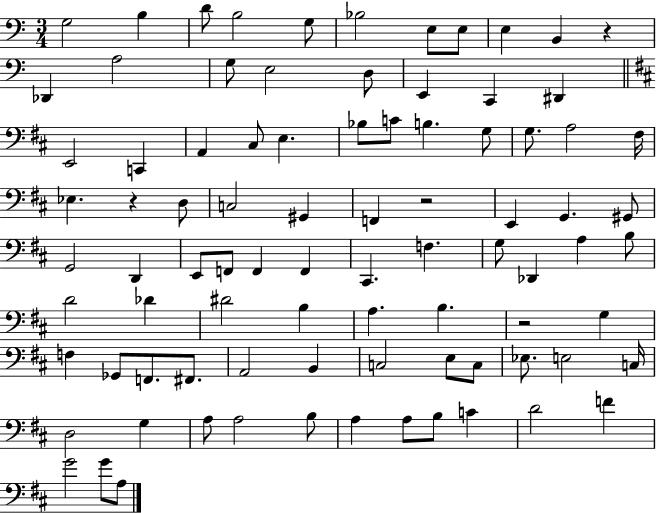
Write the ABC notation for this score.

X:1
T:
M:3/4
L:1/8
K:C clef=bass
G,4 B,2 | D B,4 G, | _B,4 E, E, | E,2 B,,2 z2 |
_D,,2 A,4 | G, E,4 D, | E,,2 C,,2 ^D,,2 ||
K:Bm clef=bass
E,,4 =C,,2 | A,,2 C, E,3 | _B, =C =B,3 G, | G,3/2 A,4 F,/2 |
_E,3 z2 D, | =C,4 ^G,,2 | =F,,2 z4 | E,,2 G,,3 ^G,, |
G,,4 D,,2 | E,, =F,, =F,,2 =F,,2 | C,,3 =F,3 | G, _D,,2 A,2 B, |
D4 _D2 | ^D4 B,2 | A,3 B,3 | z4 G,2 |
=F,2 _G,, =F,,3/2 ^F,,3/2 | A,,4 B,,2 | =C,4 E, =C, | _E,3/2 =E,4 =C,/2 |
D,4 G,2 | A, A,4 B, | A,2 A, B, =C2 | D4 =F2 |
G4 G A, |]